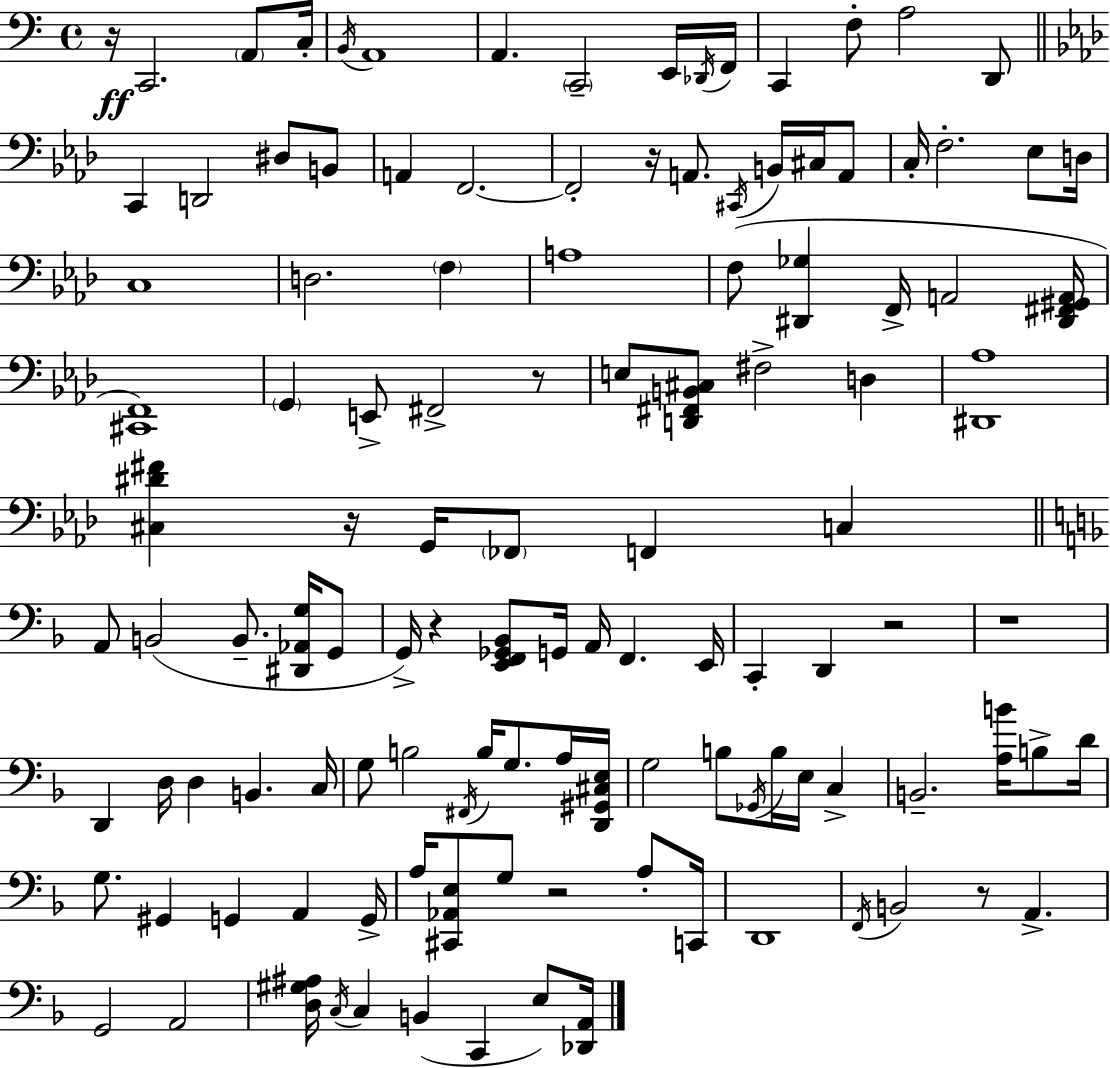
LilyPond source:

{
  \clef bass
  \time 4/4
  \defaultTimeSignature
  \key a \minor
  r16\ff c,2. \parenthesize a,8 c16-. | \acciaccatura { b,16 } a,1 | a,4. \parenthesize c,2-- e,16 \acciaccatura { des,16 } f,16 | c,4 f8-. a2 d,8 | \break \bar "||" \break \key f \minor c,4 d,2 dis8 b,8 | a,4 f,2.~ | f,2-. r16 a,8. \acciaccatura { cis,16 } b,16 cis16 a,8 | c16-. f2.-. ees8 d16 | \break c1 | d2. \parenthesize f4 | a1 | f8( <dis, ges>4 f,16-> a,2 <dis, fis, gis, a,>16 | \break <cis, f,>1) | \parenthesize g,4 e,8-> fis,2-> r8 | e8 <d, fis, b, cis>8 fis2-> d4 | <dis, aes>1 | \break <cis dis' fis'>4 r16 g,16 \parenthesize fes,8 f,4 c4 | \bar "||" \break \key f \major a,8 b,2( b,8.-- <dis, aes, g>16 g,8 | g,16->) r4 <e, f, ges, bes,>8 g,16 a,16 f,4. e,16 | c,4-. d,4 r2 | r1 | \break d,4 d16 d4 b,4. c16 | g8 b2 \acciaccatura { fis,16 } b16 g8. a16 <d, gis, cis e>16 | g2 b8 \acciaccatura { ges,16 } b16 e16 c4-> | b,2.-- <a b'>16 b8-> d'16 | \break g8. gis,4 g,4 a,4 g,16-> | a16 <cis, aes, e>8 g8 r2 a8-. c,16 | d,1 | \acciaccatura { f,16 } b,2 r8 a,4.-> | \break g,2 a,2 | <d gis ais>16 \acciaccatura { c16 } c4 b,4( c,4 e8) <des, a,>16 | \bar "|."
}